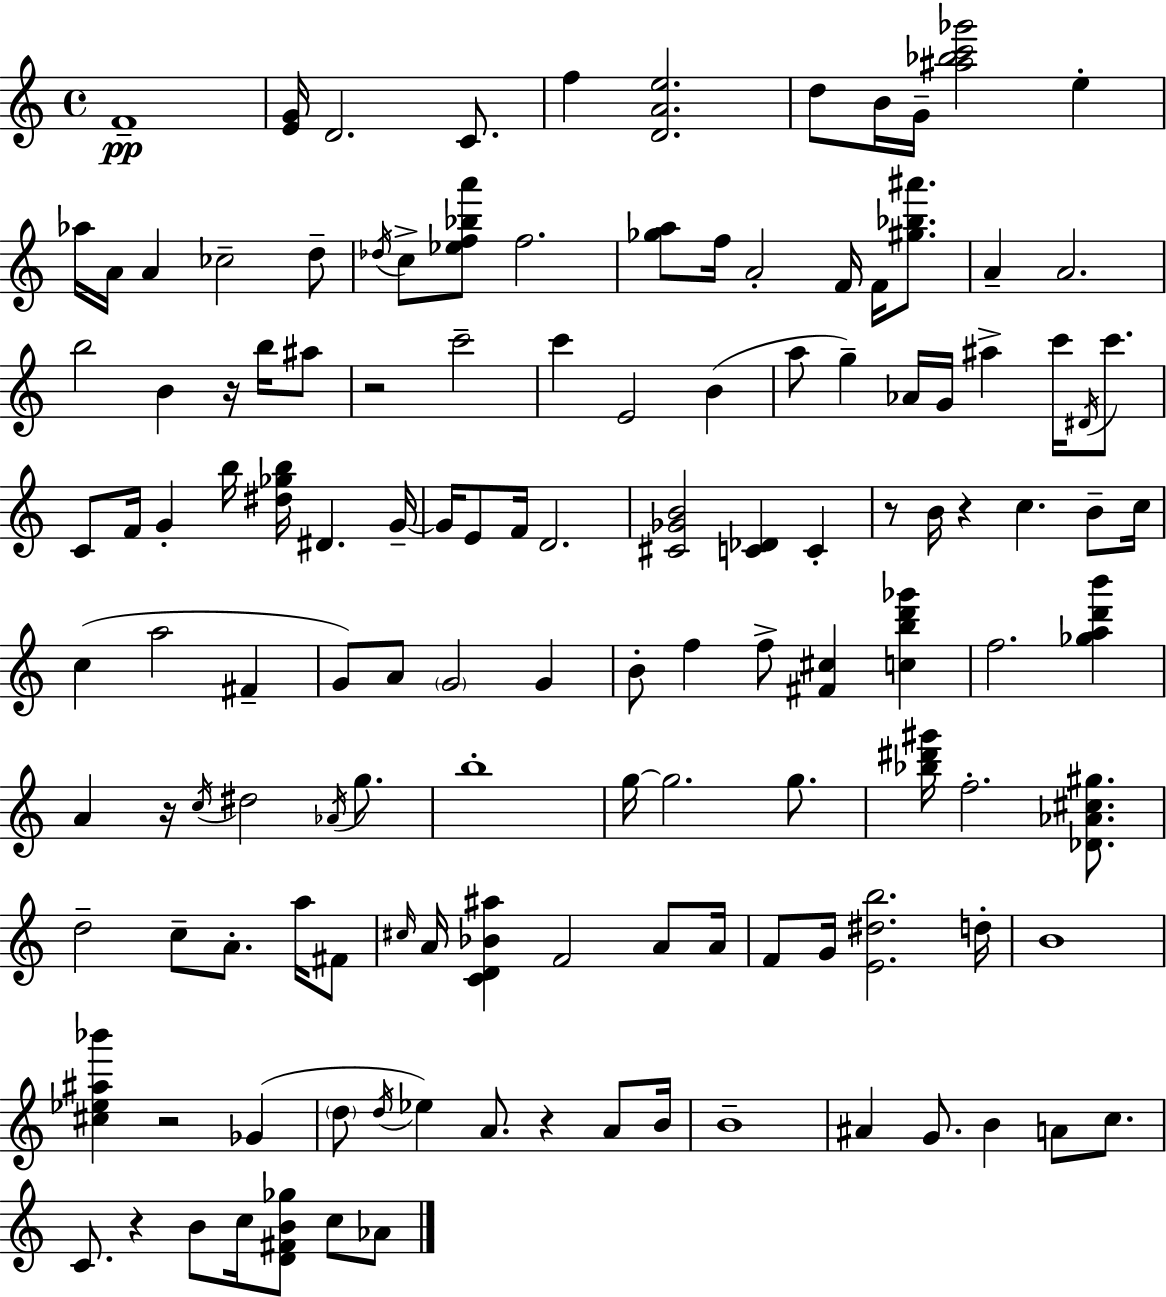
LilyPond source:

{
  \clef treble
  \time 4/4
  \defaultTimeSignature
  \key c \major
  f'1--\pp | <e' g'>16 d'2. c'8. | f''4 <d' a' e''>2. | d''8 b'16 g'16-- <ais'' bes'' c''' ges'''>2 e''4-. | \break aes''16 a'16 a'4 ces''2-- d''8-- | \acciaccatura { des''16 } c''8-> <ees'' f'' bes'' a'''>8 f''2. | <ges'' a''>8 f''16 a'2-. f'16 f'16 <gis'' bes'' ais'''>8. | a'4-- a'2. | \break b''2 b'4 r16 b''16 ais''8 | r2 c'''2-- | c'''4 e'2 b'4( | a''8 g''4--) aes'16 g'16 ais''4-> c'''16 \acciaccatura { dis'16 } c'''8. | \break c'8 f'16 g'4-. b''16 <dis'' ges'' b''>16 dis'4. g'16--~ | g'16 e'8 f'16 d'2. | <cis' ges' b'>2 <c' des'>4 c'4-. | r8 b'16 r4 c''4. b'8-- c''16 | \break c''4( a''2 fis'4-- | g'8) a'8 \parenthesize g'2 g'4 | b'8-. f''4 f''8-> <fis' cis''>4 <c'' b'' d''' ges'''>4 | f''2. <ges'' a'' d''' b'''>4 | \break a'4 r16 \acciaccatura { c''16 } dis''2 \acciaccatura { aes'16 } g''8. | b''1-. | g''16~ g''2. g''8. | <bes'' dis''' gis'''>16 f''2.-. <des' aes' cis'' gis''>8. | \break d''2-- c''8-- a'8.-. a''16 fis'8 | \grace { cis''16 } a'16 <c' d' bes' ais''>4 f'2 a'8 a'16 | f'8 g'16 <e' dis'' b''>2. d''16-. | b'1 | \break <cis'' ees'' ais'' bes'''>4 r2 ges'4( | \parenthesize d''8 \acciaccatura { d''16 } ees''4) a'8. r4 a'8 b'16 | b'1-- | ais'4 g'8. b'4 a'8 c''8. | \break c'8. r4 b'8 c''16 <d' fis' b' ges''>8 c''8 aes'8 | \bar "|."
}